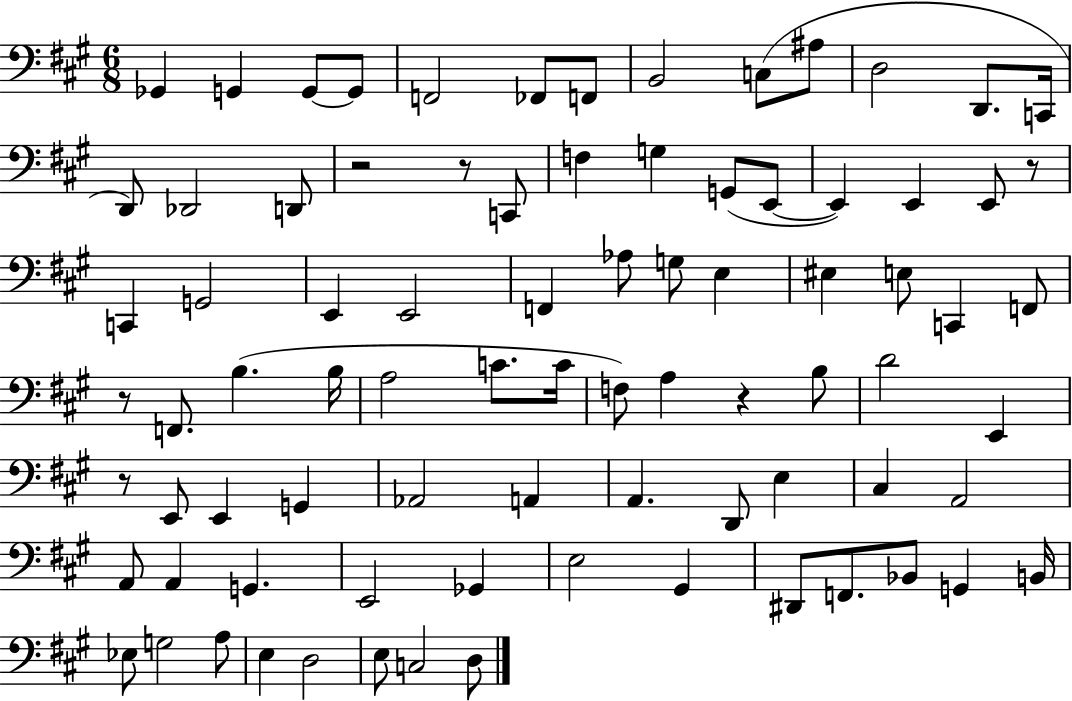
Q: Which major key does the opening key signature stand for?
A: A major